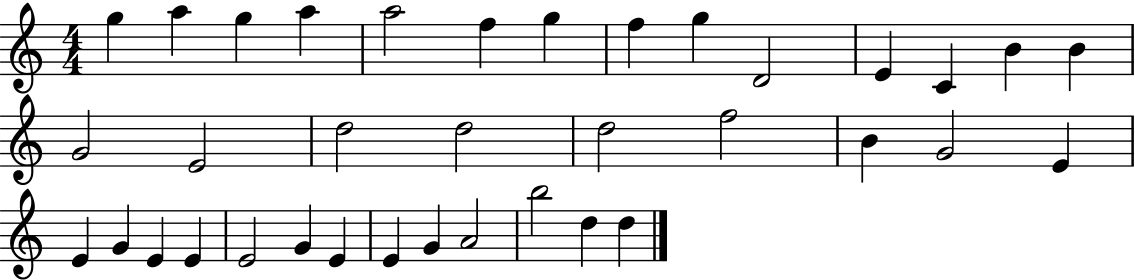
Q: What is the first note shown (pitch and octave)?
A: G5